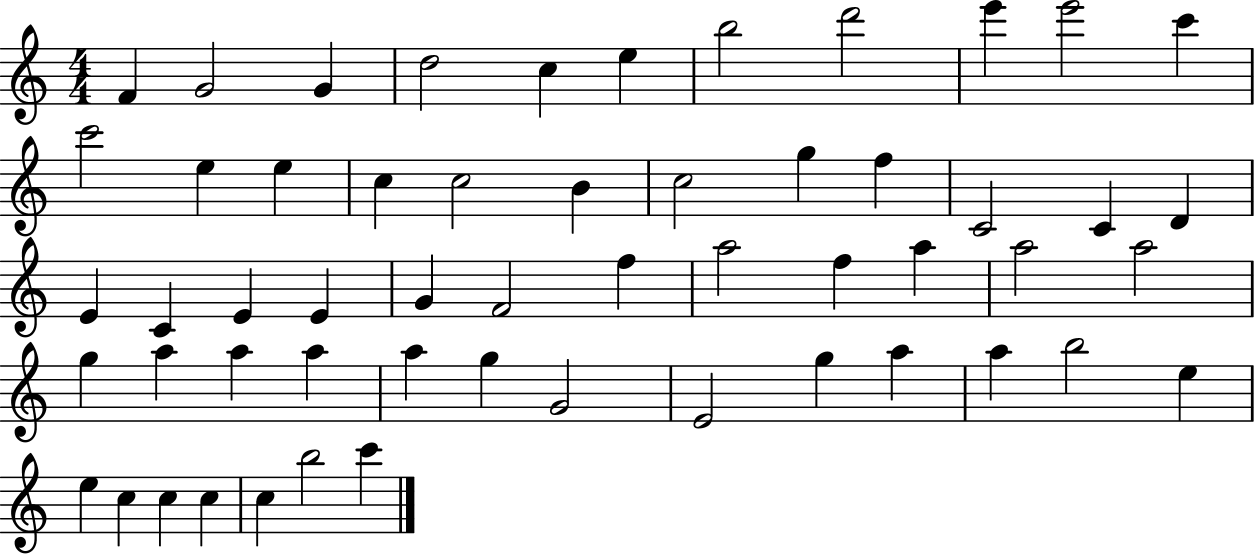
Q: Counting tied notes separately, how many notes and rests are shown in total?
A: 55